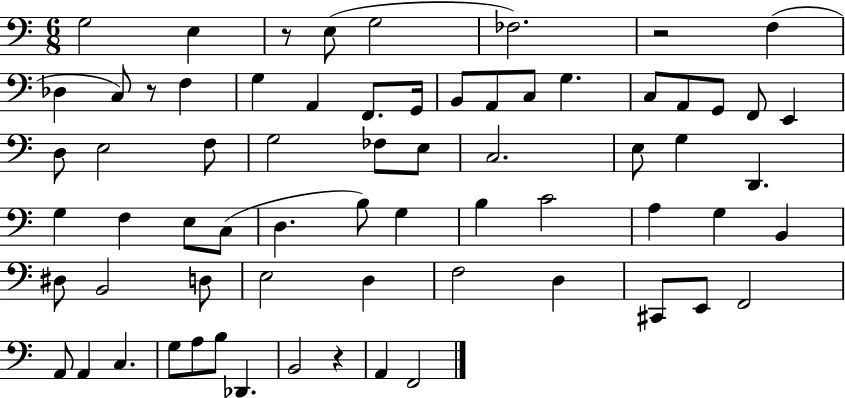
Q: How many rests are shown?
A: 4